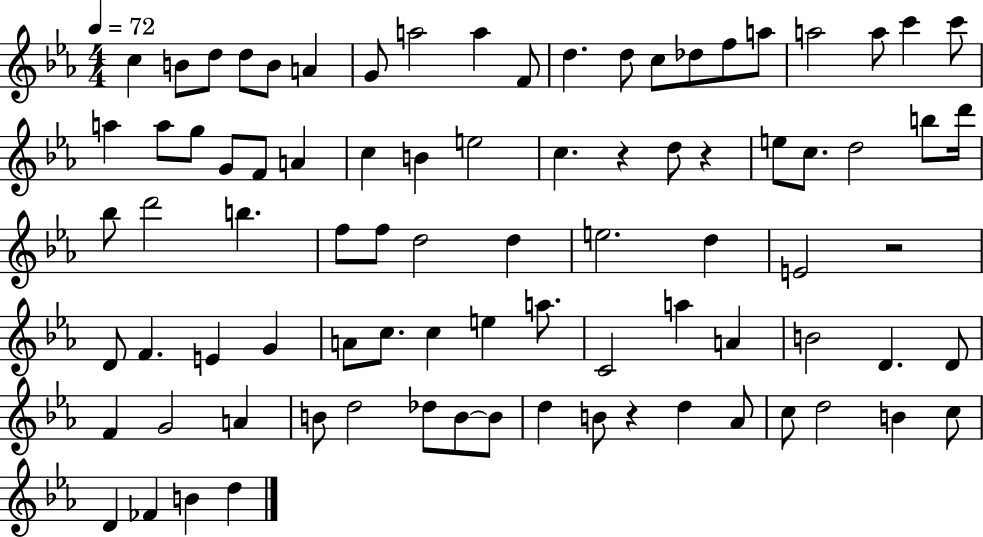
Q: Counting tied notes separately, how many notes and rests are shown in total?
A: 85